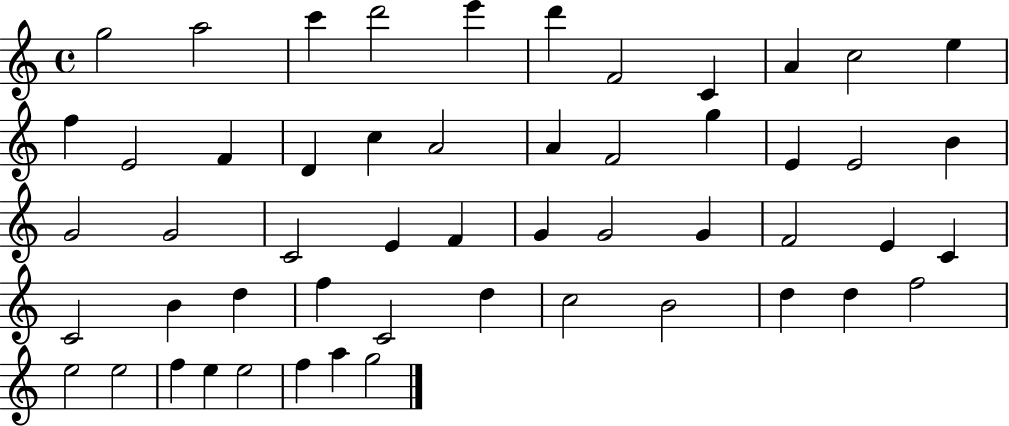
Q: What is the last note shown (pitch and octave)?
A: G5